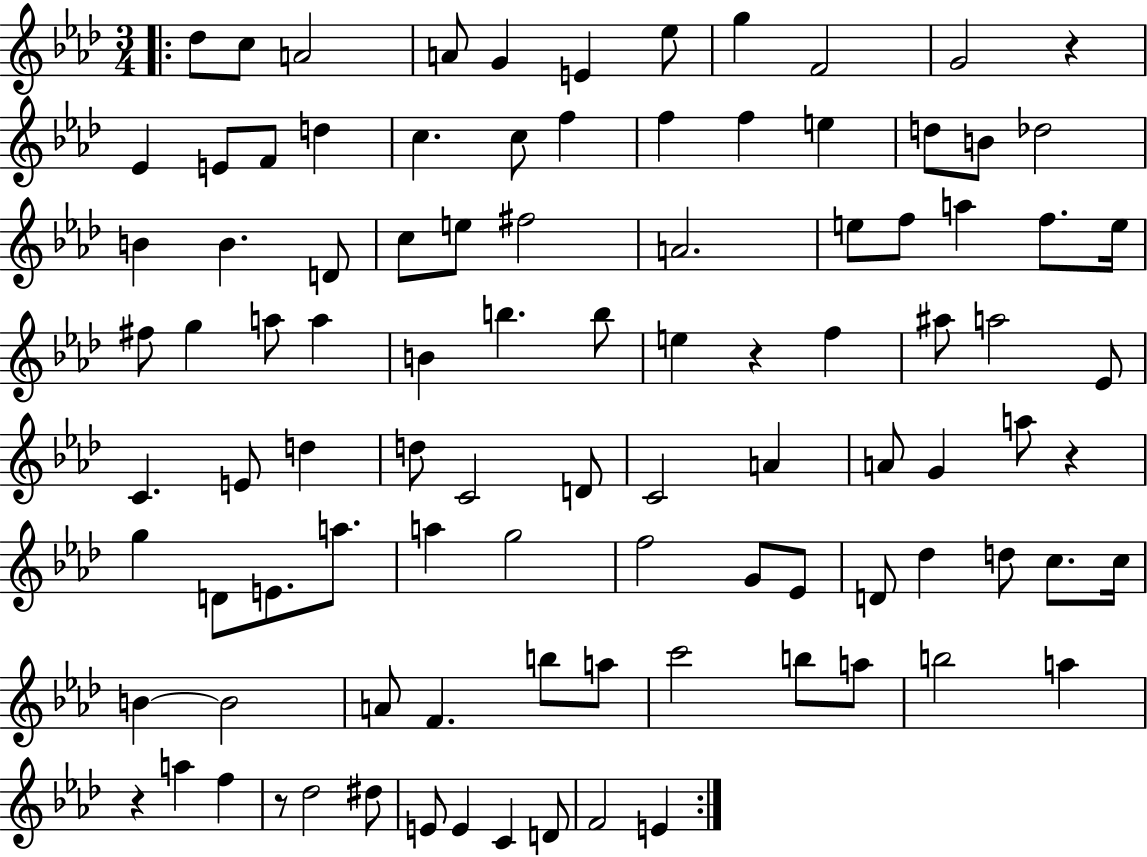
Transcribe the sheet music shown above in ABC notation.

X:1
T:
M:3/4
L:1/8
K:Ab
|: d c =A4 | =A G2 =E2 _e | g2 F4 | G4 z2 |
E2 =E F =d2 | c3 c f2 | f2 f2 =e2 | =d =B _d4 |
=B2 =B3 =D | c =e ^f4 | =A6 | =e f =a2 f3/2 =e/2 |
^f g2 =a =a2 | =B2 =b3 =b | =e2 z2 f2 | ^a =a4 E |
C3 =E =d2 | =d C4 =D | C4 =A2 | =A G2 =a z2 |
g2 =D =E3/2 =a3/2 | =a2 g4 | f4 G E | =D _d2 =d c3/2 c/2 |
=B2- =B4 | =A F3 =b =a | c'4 =b =a | =b4 =a2 |
z2 =a2 f2 | z d4 ^d | =E =E2 C2 =D | F4 =E2 :|